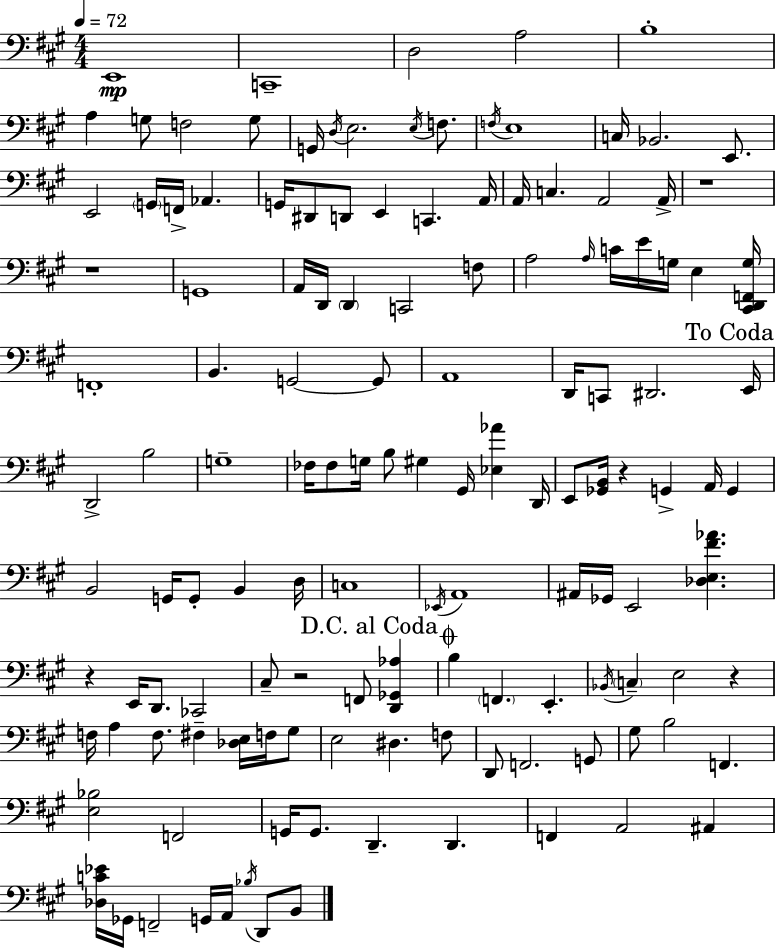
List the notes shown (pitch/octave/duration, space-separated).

E2/w C2/w D3/h A3/h B3/w A3/q G3/e F3/h G3/e G2/s {D3/s} E3/h. {E3/s} F3/e. {F3/s} E3/w C3/s Bb2/h. E2/e. E2/h G2/s F2/s Ab2/q. G2/s D#2/e D2/e E2/q C2/q. A2/s A2/s C3/q. A2/h A2/s R/w R/w G2/w A2/s D2/s D2/q C2/h F3/e A3/h {A3/s} C4/s E4/s G3/s E3/q [C#2,D2,F2,G3]/s F2/w B2/q. G2/h G2/e A2/w D2/s C2/e D#2/h. E2/s D2/h B3/h G3/w Fb3/s Fb3/e G3/s B3/e G#3/q G#2/s [Eb3,Ab4]/q D2/s E2/e [Gb2,B2]/s R/q G2/q A2/s G2/q B2/h G2/s G2/e B2/q D3/s C3/w {Eb2/s} A2/w A#2/s Gb2/s E2/h [Db3,E3,F#4,Ab4]/q. R/q E2/s D2/e. Cb2/h C#3/e R/h F2/e [D2,Gb2,Ab3]/q B3/q F2/q. E2/q. {Bb2/s} C3/q E3/h R/q F3/s A3/q F3/e. F#3/q [Db3,E3]/s F3/s G#3/e E3/h D#3/q. F3/e D2/e F2/h. G2/e G#3/e B3/h F2/q. [E3,Bb3]/h F2/h G2/s G2/e. D2/q. D2/q. F2/q A2/h A#2/q [Db3,C4,Eb4]/s Gb2/s F2/h G2/s A2/s {Bb3/s} D2/e B2/e